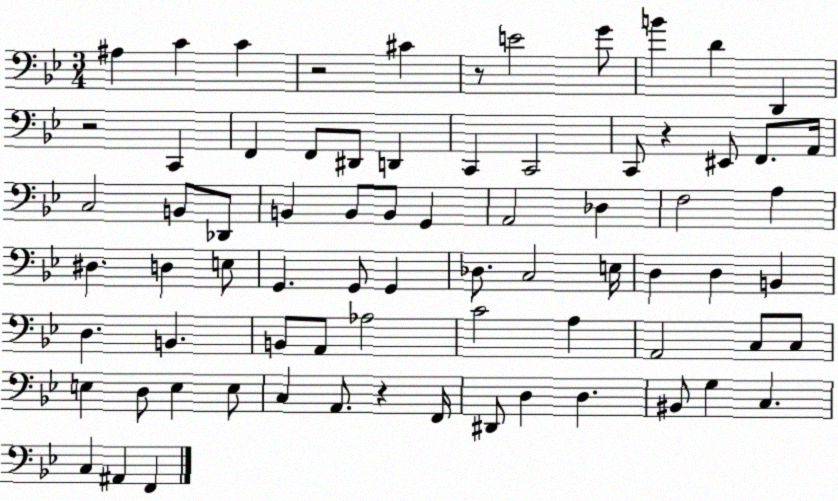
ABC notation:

X:1
T:
M:3/4
L:1/8
K:Bb clef=bass
^A,2 C2 C2 | z4 ^C2 | z =E4 G | =B2 D2 D,,2 |
z4 C,,2 | F,,2 F,, ^D,, =D,,2 | C,,2 C,,4 | C,, z2 ^E,, F,,3/2 A,,/2 |
C,4 =B,, _D,, | =B,,2 =B,, =B,, G,,2 | A,,4 _D,2 | F,4 A,2 |
^D,3 =D,2 =E, | G,,3 G,, G,,2 | _D,3/2 C,4 =E,/2 | D,2 D,2 =B,,2 |
D,3 =B,,3 | =B,, A,, _A,4 | C4 A,2 | A,,4 C, C, |
=E,2 D, =E,2 =E, | C,2 A,,3/2 z2 F,,/2 | ^D,, =D,2 =D,3 | ^B,, G,2 C,3 |
C,2 ^A,,2 F,,2 |]